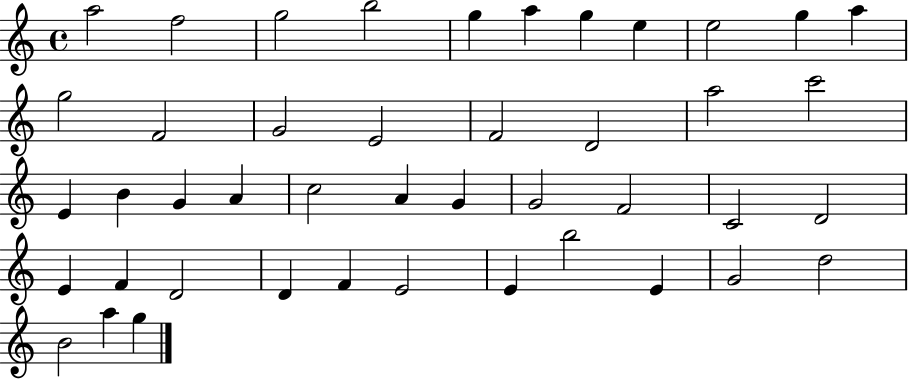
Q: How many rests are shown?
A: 0